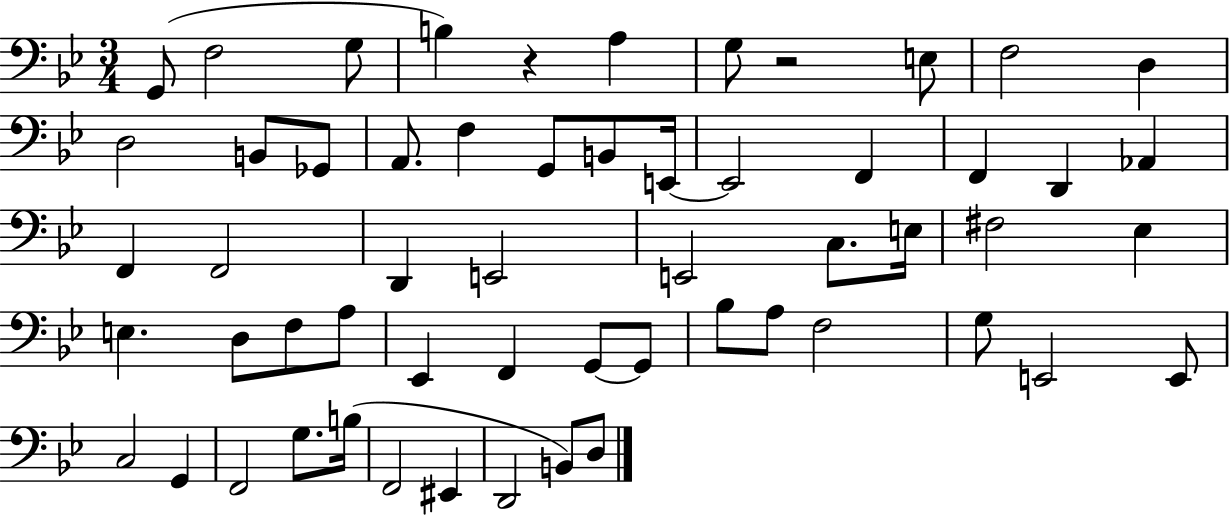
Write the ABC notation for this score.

X:1
T:
M:3/4
L:1/8
K:Bb clef=bass
(G,, F,4 G, | =B,2) z2 A,2 | G, z4 =E, | F,4 D,2 |
D,4 =B,, _G,, | A,,3/2 F,2 G,, =B,, =E,,/2- | =E,,4 F,,2 | F,,2 D,,2 _A,,2 |
F,,2 F,,4 | D,,2 =E,,4 | =E,,4 C,3/2 =E,/2 | ^F,4 E,2 |
=E,3 D, F, A, | E,,2 F,,2 G,,- G,, | B, A, F,4 | G, =E,,4 =E,, |
C,4 G,,2 | F,,4 G,3/2 (=B,/2 | F,,4 ^E,,2 | D,,4 =B,,) D, |]